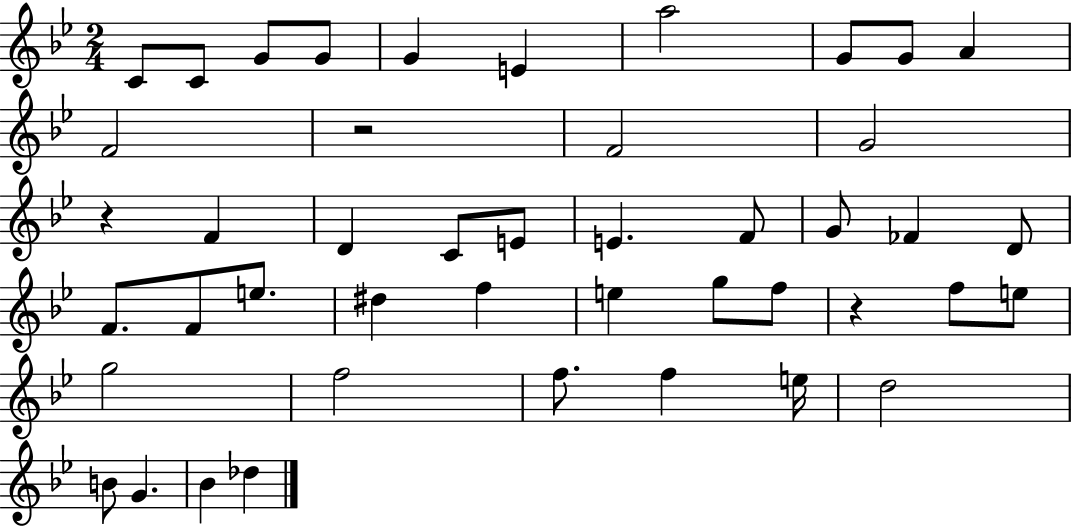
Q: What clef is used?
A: treble